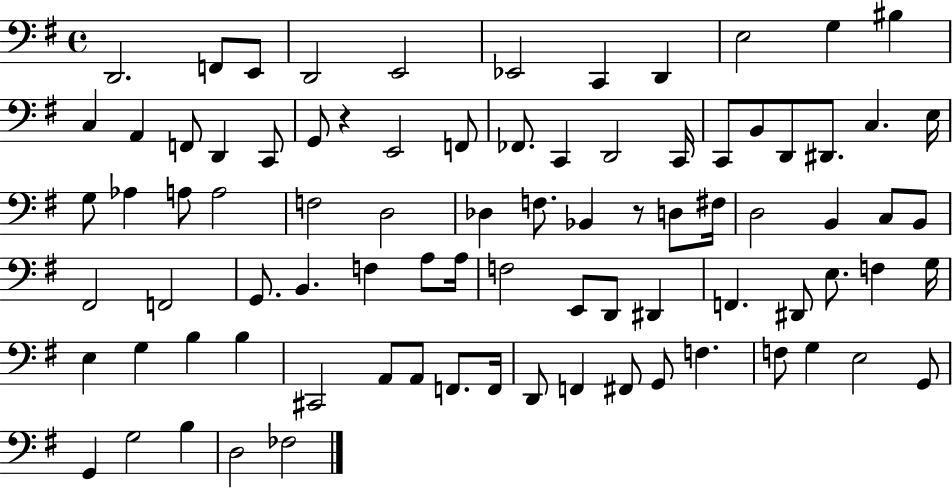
{
  \clef bass
  \time 4/4
  \defaultTimeSignature
  \key g \major
  d,2. f,8 e,8 | d,2 e,2 | ees,2 c,4 d,4 | e2 g4 bis4 | \break c4 a,4 f,8 d,4 c,8 | g,8 r4 e,2 f,8 | fes,8. c,4 d,2 c,16 | c,8 b,8 d,8 dis,8. c4. e16 | \break g8 aes4 a8 a2 | f2 d2 | des4 f8. bes,4 r8 d8 fis16 | d2 b,4 c8 b,8 | \break fis,2 f,2 | g,8. b,4. f4 a8 a16 | f2 e,8 d,8 dis,4 | f,4. dis,8 e8. f4 g16 | \break e4 g4 b4 b4 | cis,2 a,8 a,8 f,8. f,16 | d,8 f,4 fis,8 g,8 f4. | f8 g4 e2 g,8 | \break g,4 g2 b4 | d2 fes2 | \bar "|."
}